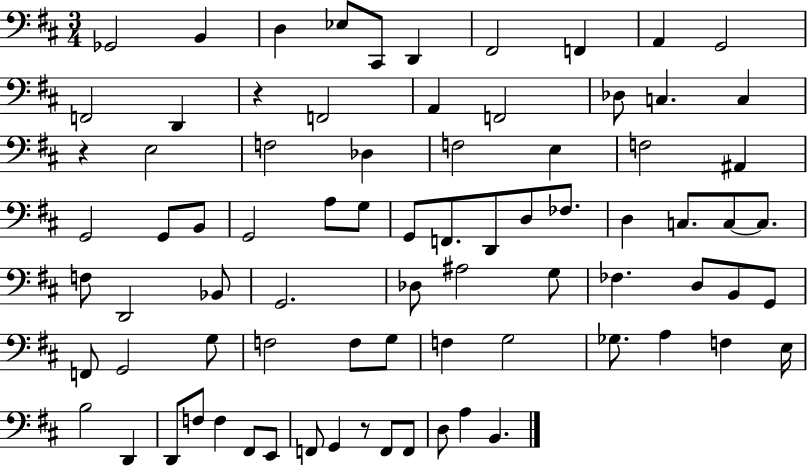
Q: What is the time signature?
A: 3/4